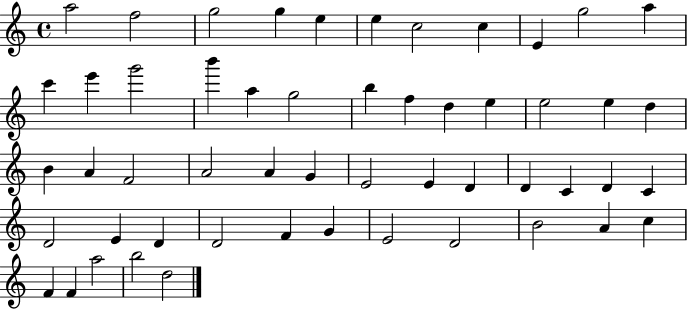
{
  \clef treble
  \time 4/4
  \defaultTimeSignature
  \key c \major
  a''2 f''2 | g''2 g''4 e''4 | e''4 c''2 c''4 | e'4 g''2 a''4 | \break c'''4 e'''4 g'''2 | b'''4 a''4 g''2 | b''4 f''4 d''4 e''4 | e''2 e''4 d''4 | \break b'4 a'4 f'2 | a'2 a'4 g'4 | e'2 e'4 d'4 | d'4 c'4 d'4 c'4 | \break d'2 e'4 d'4 | d'2 f'4 g'4 | e'2 d'2 | b'2 a'4 c''4 | \break f'4 f'4 a''2 | b''2 d''2 | \bar "|."
}